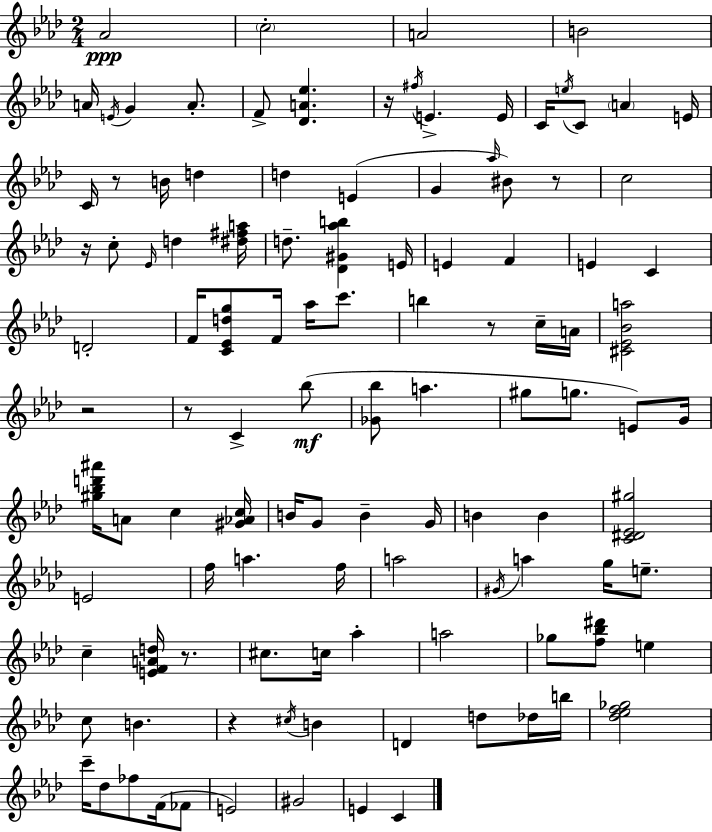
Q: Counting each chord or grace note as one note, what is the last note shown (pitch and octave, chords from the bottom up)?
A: C4